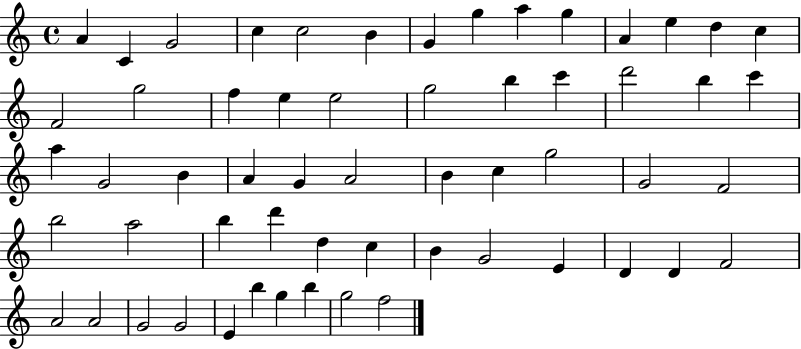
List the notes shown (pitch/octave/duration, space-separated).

A4/q C4/q G4/h C5/q C5/h B4/q G4/q G5/q A5/q G5/q A4/q E5/q D5/q C5/q F4/h G5/h F5/q E5/q E5/h G5/h B5/q C6/q D6/h B5/q C6/q A5/q G4/h B4/q A4/q G4/q A4/h B4/q C5/q G5/h G4/h F4/h B5/h A5/h B5/q D6/q D5/q C5/q B4/q G4/h E4/q D4/q D4/q F4/h A4/h A4/h G4/h G4/h E4/q B5/q G5/q B5/q G5/h F5/h